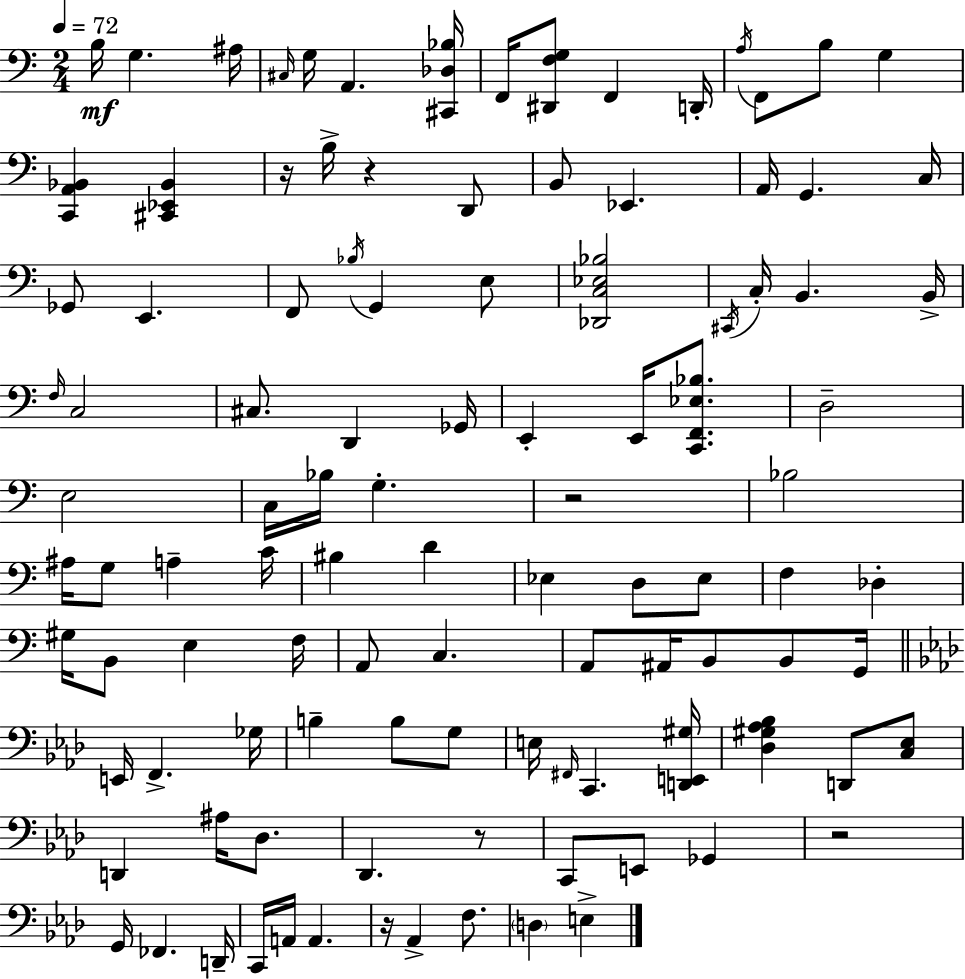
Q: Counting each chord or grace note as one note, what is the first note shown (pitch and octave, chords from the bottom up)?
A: B3